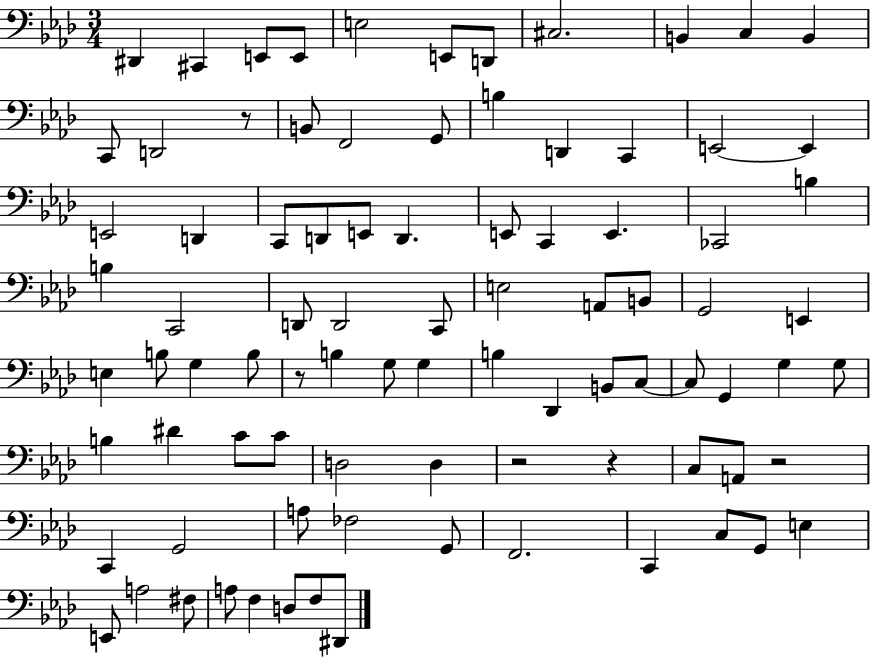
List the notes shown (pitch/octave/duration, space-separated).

D#2/q C#2/q E2/e E2/e E3/h E2/e D2/e C#3/h. B2/q C3/q B2/q C2/e D2/h R/e B2/e F2/h G2/e B3/q D2/q C2/q E2/h E2/q E2/h D2/q C2/e D2/e E2/e D2/q. E2/e C2/q E2/q. Cb2/h B3/q B3/q C2/h D2/e D2/h C2/e E3/h A2/e B2/e G2/h E2/q E3/q B3/e G3/q B3/e R/e B3/q G3/e G3/q B3/q Db2/q B2/e C3/e C3/e G2/q G3/q G3/e B3/q D#4/q C4/e C4/e D3/h D3/q R/h R/q C3/e A2/e R/h C2/q G2/h A3/e Fb3/h G2/e F2/h. C2/q C3/e G2/e E3/q E2/e A3/h F#3/e A3/e F3/q D3/e F3/e D#2/e